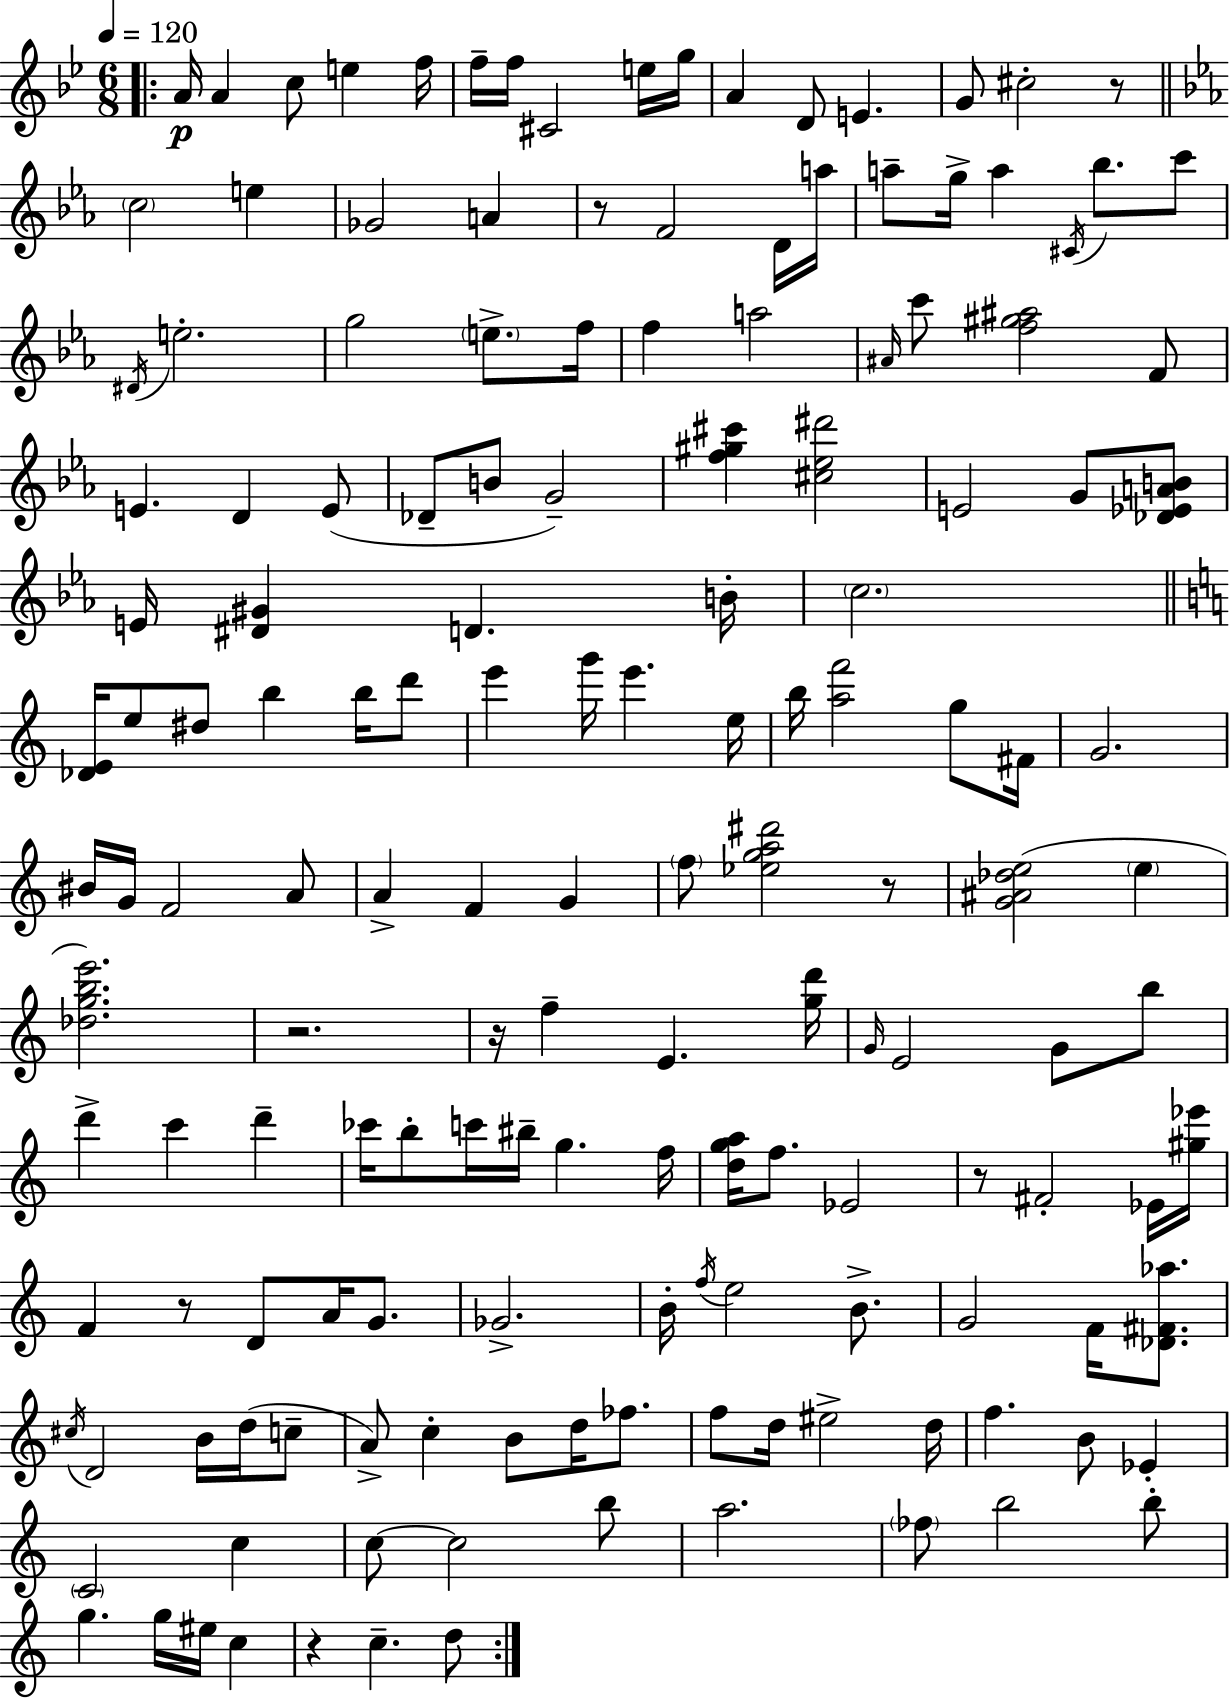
X:1
T:
M:6/8
L:1/8
Q:1/4=120
K:Gm
|: !p!A/2 A2 c =e2 f/2 | !tenuto!f/2 f/2 ^C4 =e/2 g/2 | A2 D =E3 | G .^c4 z ||
K:Eb
c4 =e2 | _G4 =A2 | z F4 D/2 =a/2 | !tenuto!=a !accent!g/2 =a2 {/^C/2} b3/2 =c' |
{/^D/2} .=e6 | g4 !accent!=e3/2 f/2 | f2 =a4 | {^A/2} c' [f^g^a]4 F |
=E3 D2 (=E | !tenuto!_D =B !tenuto!G4) | [f^g^c']2 [^ce^d']4 | =E4 G [_D_E=A=B] |
=E/2 [^D^G]2 =D3 .=B/2 | c6 ||
K:Am
[_DE]/2 e ^d b2 b/2 =d' | e'2 g'/2 e'3 e/2 | b/2 [af']4 g ^F/2 | G6 |
^B/2 G/2 F4 A | !accent!A2 F2 G2 | f [_ega^d']4 z | ([G^A_de]4 e2 |
[_dgbe']6) | z6 | z/2 !tenuto!f2 E3 [gd']/2 | {G/2} E4 G b |
!accent!d'2 c'2 !tenuto!d'2 | _c'/2 .b =c'/2 !tenuto!^b/2 g3 f/2 | [dga]/2 f3/2 _E4 | z .^F4 _E/2 [^g_e']/2 |
F2 z D A/2 G3/2 | !accent!_G6 | .B/2 {/f/2} e4 !accent!B3/2 | G4 F/2 [_D^F_a]3/2 |
{/^c/2} D4 B/2 (d/2 !tenuto!=c | !accent!A) .c2 B d/2 _f3/2 | f d/2 !accent!^e4 d/2 | f3 B ._E2 |
C4 c2 | c- c4 b | a6 | _f b4 .b |
g3 g/2 ^e/2 c2 | z2 !tenuto!c3 d :|